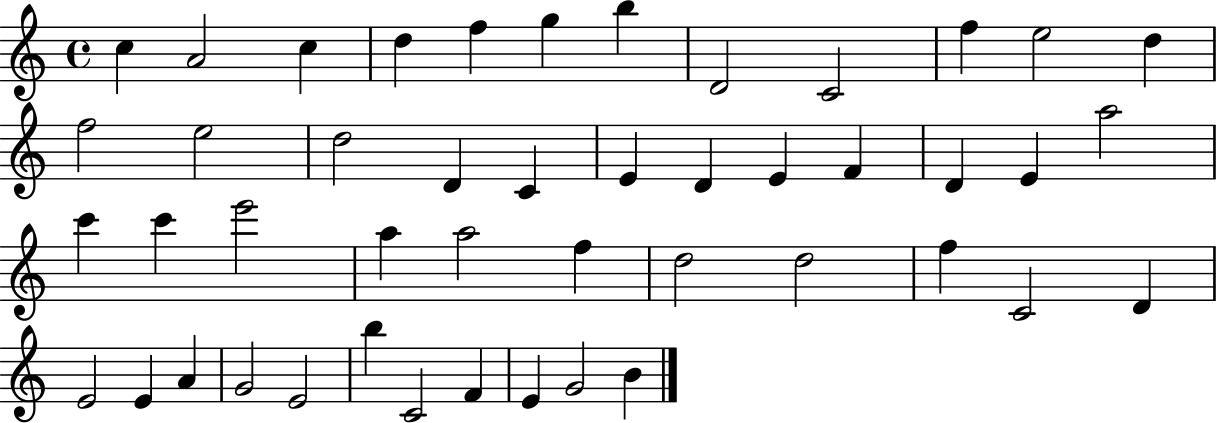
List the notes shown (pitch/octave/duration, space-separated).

C5/q A4/h C5/q D5/q F5/q G5/q B5/q D4/h C4/h F5/q E5/h D5/q F5/h E5/h D5/h D4/q C4/q E4/q D4/q E4/q F4/q D4/q E4/q A5/h C6/q C6/q E6/h A5/q A5/h F5/q D5/h D5/h F5/q C4/h D4/q E4/h E4/q A4/q G4/h E4/h B5/q C4/h F4/q E4/q G4/h B4/q